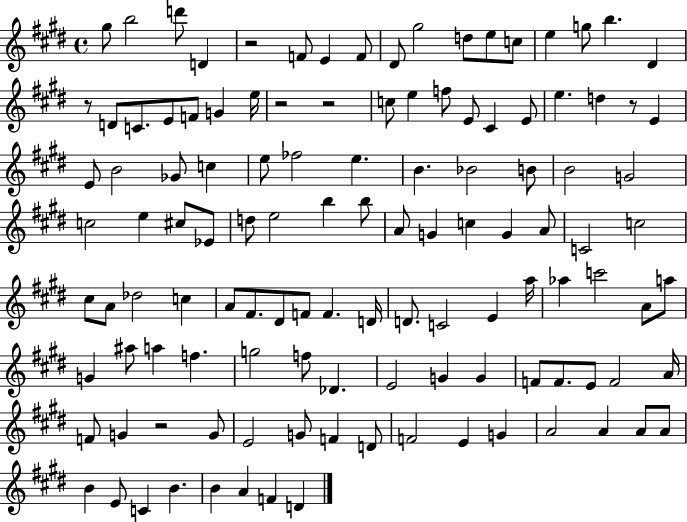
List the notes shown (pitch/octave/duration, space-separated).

G#5/e B5/h D6/e D4/q R/h F4/e E4/q F4/e D#4/e G#5/h D5/e E5/e C5/e E5/q G5/e B5/q. D#4/q R/e D4/e C4/e. E4/e F4/e G4/q E5/s R/h R/h C5/e E5/q F5/e E4/e C#4/q E4/e E5/q. D5/q R/e E4/q E4/e B4/h Gb4/e C5/q E5/e Fb5/h E5/q. B4/q. Bb4/h B4/e B4/h G4/h C5/h E5/q C#5/e Eb4/e D5/e E5/h B5/q B5/e A4/e G4/q C5/q G4/q A4/e C4/h C5/h C#5/e A4/e Db5/h C5/q A4/e F#4/e. D#4/e F4/e F4/q. D4/s D4/e. C4/h E4/q A5/s Ab5/q C6/h A4/e A5/e G4/q A#5/e A5/q F5/q. G5/h F5/e Db4/q. E4/h G4/q G4/q F4/e F4/e. E4/e F4/h A4/s F4/e G4/q R/h G4/e E4/h G4/e F4/q D4/e F4/h E4/q G4/q A4/h A4/q A4/e A4/e B4/q E4/e C4/q B4/q. B4/q A4/q F4/q D4/q